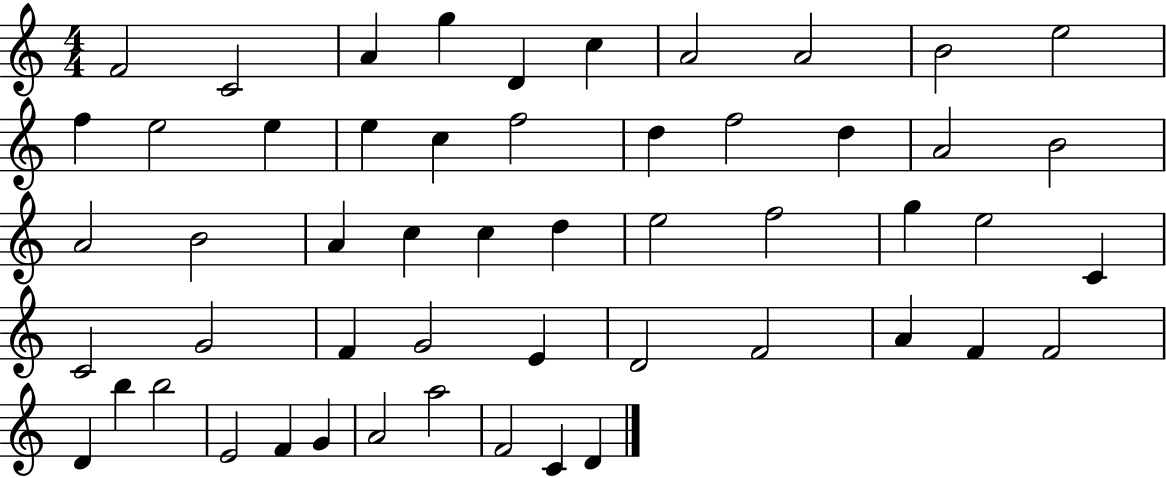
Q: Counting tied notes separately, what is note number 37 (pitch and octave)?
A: E4